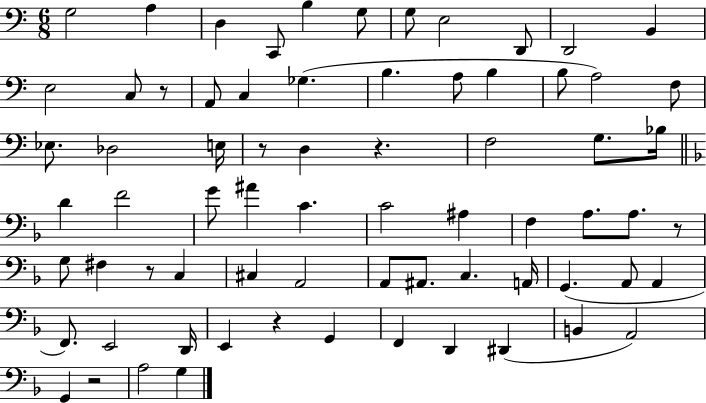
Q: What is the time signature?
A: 6/8